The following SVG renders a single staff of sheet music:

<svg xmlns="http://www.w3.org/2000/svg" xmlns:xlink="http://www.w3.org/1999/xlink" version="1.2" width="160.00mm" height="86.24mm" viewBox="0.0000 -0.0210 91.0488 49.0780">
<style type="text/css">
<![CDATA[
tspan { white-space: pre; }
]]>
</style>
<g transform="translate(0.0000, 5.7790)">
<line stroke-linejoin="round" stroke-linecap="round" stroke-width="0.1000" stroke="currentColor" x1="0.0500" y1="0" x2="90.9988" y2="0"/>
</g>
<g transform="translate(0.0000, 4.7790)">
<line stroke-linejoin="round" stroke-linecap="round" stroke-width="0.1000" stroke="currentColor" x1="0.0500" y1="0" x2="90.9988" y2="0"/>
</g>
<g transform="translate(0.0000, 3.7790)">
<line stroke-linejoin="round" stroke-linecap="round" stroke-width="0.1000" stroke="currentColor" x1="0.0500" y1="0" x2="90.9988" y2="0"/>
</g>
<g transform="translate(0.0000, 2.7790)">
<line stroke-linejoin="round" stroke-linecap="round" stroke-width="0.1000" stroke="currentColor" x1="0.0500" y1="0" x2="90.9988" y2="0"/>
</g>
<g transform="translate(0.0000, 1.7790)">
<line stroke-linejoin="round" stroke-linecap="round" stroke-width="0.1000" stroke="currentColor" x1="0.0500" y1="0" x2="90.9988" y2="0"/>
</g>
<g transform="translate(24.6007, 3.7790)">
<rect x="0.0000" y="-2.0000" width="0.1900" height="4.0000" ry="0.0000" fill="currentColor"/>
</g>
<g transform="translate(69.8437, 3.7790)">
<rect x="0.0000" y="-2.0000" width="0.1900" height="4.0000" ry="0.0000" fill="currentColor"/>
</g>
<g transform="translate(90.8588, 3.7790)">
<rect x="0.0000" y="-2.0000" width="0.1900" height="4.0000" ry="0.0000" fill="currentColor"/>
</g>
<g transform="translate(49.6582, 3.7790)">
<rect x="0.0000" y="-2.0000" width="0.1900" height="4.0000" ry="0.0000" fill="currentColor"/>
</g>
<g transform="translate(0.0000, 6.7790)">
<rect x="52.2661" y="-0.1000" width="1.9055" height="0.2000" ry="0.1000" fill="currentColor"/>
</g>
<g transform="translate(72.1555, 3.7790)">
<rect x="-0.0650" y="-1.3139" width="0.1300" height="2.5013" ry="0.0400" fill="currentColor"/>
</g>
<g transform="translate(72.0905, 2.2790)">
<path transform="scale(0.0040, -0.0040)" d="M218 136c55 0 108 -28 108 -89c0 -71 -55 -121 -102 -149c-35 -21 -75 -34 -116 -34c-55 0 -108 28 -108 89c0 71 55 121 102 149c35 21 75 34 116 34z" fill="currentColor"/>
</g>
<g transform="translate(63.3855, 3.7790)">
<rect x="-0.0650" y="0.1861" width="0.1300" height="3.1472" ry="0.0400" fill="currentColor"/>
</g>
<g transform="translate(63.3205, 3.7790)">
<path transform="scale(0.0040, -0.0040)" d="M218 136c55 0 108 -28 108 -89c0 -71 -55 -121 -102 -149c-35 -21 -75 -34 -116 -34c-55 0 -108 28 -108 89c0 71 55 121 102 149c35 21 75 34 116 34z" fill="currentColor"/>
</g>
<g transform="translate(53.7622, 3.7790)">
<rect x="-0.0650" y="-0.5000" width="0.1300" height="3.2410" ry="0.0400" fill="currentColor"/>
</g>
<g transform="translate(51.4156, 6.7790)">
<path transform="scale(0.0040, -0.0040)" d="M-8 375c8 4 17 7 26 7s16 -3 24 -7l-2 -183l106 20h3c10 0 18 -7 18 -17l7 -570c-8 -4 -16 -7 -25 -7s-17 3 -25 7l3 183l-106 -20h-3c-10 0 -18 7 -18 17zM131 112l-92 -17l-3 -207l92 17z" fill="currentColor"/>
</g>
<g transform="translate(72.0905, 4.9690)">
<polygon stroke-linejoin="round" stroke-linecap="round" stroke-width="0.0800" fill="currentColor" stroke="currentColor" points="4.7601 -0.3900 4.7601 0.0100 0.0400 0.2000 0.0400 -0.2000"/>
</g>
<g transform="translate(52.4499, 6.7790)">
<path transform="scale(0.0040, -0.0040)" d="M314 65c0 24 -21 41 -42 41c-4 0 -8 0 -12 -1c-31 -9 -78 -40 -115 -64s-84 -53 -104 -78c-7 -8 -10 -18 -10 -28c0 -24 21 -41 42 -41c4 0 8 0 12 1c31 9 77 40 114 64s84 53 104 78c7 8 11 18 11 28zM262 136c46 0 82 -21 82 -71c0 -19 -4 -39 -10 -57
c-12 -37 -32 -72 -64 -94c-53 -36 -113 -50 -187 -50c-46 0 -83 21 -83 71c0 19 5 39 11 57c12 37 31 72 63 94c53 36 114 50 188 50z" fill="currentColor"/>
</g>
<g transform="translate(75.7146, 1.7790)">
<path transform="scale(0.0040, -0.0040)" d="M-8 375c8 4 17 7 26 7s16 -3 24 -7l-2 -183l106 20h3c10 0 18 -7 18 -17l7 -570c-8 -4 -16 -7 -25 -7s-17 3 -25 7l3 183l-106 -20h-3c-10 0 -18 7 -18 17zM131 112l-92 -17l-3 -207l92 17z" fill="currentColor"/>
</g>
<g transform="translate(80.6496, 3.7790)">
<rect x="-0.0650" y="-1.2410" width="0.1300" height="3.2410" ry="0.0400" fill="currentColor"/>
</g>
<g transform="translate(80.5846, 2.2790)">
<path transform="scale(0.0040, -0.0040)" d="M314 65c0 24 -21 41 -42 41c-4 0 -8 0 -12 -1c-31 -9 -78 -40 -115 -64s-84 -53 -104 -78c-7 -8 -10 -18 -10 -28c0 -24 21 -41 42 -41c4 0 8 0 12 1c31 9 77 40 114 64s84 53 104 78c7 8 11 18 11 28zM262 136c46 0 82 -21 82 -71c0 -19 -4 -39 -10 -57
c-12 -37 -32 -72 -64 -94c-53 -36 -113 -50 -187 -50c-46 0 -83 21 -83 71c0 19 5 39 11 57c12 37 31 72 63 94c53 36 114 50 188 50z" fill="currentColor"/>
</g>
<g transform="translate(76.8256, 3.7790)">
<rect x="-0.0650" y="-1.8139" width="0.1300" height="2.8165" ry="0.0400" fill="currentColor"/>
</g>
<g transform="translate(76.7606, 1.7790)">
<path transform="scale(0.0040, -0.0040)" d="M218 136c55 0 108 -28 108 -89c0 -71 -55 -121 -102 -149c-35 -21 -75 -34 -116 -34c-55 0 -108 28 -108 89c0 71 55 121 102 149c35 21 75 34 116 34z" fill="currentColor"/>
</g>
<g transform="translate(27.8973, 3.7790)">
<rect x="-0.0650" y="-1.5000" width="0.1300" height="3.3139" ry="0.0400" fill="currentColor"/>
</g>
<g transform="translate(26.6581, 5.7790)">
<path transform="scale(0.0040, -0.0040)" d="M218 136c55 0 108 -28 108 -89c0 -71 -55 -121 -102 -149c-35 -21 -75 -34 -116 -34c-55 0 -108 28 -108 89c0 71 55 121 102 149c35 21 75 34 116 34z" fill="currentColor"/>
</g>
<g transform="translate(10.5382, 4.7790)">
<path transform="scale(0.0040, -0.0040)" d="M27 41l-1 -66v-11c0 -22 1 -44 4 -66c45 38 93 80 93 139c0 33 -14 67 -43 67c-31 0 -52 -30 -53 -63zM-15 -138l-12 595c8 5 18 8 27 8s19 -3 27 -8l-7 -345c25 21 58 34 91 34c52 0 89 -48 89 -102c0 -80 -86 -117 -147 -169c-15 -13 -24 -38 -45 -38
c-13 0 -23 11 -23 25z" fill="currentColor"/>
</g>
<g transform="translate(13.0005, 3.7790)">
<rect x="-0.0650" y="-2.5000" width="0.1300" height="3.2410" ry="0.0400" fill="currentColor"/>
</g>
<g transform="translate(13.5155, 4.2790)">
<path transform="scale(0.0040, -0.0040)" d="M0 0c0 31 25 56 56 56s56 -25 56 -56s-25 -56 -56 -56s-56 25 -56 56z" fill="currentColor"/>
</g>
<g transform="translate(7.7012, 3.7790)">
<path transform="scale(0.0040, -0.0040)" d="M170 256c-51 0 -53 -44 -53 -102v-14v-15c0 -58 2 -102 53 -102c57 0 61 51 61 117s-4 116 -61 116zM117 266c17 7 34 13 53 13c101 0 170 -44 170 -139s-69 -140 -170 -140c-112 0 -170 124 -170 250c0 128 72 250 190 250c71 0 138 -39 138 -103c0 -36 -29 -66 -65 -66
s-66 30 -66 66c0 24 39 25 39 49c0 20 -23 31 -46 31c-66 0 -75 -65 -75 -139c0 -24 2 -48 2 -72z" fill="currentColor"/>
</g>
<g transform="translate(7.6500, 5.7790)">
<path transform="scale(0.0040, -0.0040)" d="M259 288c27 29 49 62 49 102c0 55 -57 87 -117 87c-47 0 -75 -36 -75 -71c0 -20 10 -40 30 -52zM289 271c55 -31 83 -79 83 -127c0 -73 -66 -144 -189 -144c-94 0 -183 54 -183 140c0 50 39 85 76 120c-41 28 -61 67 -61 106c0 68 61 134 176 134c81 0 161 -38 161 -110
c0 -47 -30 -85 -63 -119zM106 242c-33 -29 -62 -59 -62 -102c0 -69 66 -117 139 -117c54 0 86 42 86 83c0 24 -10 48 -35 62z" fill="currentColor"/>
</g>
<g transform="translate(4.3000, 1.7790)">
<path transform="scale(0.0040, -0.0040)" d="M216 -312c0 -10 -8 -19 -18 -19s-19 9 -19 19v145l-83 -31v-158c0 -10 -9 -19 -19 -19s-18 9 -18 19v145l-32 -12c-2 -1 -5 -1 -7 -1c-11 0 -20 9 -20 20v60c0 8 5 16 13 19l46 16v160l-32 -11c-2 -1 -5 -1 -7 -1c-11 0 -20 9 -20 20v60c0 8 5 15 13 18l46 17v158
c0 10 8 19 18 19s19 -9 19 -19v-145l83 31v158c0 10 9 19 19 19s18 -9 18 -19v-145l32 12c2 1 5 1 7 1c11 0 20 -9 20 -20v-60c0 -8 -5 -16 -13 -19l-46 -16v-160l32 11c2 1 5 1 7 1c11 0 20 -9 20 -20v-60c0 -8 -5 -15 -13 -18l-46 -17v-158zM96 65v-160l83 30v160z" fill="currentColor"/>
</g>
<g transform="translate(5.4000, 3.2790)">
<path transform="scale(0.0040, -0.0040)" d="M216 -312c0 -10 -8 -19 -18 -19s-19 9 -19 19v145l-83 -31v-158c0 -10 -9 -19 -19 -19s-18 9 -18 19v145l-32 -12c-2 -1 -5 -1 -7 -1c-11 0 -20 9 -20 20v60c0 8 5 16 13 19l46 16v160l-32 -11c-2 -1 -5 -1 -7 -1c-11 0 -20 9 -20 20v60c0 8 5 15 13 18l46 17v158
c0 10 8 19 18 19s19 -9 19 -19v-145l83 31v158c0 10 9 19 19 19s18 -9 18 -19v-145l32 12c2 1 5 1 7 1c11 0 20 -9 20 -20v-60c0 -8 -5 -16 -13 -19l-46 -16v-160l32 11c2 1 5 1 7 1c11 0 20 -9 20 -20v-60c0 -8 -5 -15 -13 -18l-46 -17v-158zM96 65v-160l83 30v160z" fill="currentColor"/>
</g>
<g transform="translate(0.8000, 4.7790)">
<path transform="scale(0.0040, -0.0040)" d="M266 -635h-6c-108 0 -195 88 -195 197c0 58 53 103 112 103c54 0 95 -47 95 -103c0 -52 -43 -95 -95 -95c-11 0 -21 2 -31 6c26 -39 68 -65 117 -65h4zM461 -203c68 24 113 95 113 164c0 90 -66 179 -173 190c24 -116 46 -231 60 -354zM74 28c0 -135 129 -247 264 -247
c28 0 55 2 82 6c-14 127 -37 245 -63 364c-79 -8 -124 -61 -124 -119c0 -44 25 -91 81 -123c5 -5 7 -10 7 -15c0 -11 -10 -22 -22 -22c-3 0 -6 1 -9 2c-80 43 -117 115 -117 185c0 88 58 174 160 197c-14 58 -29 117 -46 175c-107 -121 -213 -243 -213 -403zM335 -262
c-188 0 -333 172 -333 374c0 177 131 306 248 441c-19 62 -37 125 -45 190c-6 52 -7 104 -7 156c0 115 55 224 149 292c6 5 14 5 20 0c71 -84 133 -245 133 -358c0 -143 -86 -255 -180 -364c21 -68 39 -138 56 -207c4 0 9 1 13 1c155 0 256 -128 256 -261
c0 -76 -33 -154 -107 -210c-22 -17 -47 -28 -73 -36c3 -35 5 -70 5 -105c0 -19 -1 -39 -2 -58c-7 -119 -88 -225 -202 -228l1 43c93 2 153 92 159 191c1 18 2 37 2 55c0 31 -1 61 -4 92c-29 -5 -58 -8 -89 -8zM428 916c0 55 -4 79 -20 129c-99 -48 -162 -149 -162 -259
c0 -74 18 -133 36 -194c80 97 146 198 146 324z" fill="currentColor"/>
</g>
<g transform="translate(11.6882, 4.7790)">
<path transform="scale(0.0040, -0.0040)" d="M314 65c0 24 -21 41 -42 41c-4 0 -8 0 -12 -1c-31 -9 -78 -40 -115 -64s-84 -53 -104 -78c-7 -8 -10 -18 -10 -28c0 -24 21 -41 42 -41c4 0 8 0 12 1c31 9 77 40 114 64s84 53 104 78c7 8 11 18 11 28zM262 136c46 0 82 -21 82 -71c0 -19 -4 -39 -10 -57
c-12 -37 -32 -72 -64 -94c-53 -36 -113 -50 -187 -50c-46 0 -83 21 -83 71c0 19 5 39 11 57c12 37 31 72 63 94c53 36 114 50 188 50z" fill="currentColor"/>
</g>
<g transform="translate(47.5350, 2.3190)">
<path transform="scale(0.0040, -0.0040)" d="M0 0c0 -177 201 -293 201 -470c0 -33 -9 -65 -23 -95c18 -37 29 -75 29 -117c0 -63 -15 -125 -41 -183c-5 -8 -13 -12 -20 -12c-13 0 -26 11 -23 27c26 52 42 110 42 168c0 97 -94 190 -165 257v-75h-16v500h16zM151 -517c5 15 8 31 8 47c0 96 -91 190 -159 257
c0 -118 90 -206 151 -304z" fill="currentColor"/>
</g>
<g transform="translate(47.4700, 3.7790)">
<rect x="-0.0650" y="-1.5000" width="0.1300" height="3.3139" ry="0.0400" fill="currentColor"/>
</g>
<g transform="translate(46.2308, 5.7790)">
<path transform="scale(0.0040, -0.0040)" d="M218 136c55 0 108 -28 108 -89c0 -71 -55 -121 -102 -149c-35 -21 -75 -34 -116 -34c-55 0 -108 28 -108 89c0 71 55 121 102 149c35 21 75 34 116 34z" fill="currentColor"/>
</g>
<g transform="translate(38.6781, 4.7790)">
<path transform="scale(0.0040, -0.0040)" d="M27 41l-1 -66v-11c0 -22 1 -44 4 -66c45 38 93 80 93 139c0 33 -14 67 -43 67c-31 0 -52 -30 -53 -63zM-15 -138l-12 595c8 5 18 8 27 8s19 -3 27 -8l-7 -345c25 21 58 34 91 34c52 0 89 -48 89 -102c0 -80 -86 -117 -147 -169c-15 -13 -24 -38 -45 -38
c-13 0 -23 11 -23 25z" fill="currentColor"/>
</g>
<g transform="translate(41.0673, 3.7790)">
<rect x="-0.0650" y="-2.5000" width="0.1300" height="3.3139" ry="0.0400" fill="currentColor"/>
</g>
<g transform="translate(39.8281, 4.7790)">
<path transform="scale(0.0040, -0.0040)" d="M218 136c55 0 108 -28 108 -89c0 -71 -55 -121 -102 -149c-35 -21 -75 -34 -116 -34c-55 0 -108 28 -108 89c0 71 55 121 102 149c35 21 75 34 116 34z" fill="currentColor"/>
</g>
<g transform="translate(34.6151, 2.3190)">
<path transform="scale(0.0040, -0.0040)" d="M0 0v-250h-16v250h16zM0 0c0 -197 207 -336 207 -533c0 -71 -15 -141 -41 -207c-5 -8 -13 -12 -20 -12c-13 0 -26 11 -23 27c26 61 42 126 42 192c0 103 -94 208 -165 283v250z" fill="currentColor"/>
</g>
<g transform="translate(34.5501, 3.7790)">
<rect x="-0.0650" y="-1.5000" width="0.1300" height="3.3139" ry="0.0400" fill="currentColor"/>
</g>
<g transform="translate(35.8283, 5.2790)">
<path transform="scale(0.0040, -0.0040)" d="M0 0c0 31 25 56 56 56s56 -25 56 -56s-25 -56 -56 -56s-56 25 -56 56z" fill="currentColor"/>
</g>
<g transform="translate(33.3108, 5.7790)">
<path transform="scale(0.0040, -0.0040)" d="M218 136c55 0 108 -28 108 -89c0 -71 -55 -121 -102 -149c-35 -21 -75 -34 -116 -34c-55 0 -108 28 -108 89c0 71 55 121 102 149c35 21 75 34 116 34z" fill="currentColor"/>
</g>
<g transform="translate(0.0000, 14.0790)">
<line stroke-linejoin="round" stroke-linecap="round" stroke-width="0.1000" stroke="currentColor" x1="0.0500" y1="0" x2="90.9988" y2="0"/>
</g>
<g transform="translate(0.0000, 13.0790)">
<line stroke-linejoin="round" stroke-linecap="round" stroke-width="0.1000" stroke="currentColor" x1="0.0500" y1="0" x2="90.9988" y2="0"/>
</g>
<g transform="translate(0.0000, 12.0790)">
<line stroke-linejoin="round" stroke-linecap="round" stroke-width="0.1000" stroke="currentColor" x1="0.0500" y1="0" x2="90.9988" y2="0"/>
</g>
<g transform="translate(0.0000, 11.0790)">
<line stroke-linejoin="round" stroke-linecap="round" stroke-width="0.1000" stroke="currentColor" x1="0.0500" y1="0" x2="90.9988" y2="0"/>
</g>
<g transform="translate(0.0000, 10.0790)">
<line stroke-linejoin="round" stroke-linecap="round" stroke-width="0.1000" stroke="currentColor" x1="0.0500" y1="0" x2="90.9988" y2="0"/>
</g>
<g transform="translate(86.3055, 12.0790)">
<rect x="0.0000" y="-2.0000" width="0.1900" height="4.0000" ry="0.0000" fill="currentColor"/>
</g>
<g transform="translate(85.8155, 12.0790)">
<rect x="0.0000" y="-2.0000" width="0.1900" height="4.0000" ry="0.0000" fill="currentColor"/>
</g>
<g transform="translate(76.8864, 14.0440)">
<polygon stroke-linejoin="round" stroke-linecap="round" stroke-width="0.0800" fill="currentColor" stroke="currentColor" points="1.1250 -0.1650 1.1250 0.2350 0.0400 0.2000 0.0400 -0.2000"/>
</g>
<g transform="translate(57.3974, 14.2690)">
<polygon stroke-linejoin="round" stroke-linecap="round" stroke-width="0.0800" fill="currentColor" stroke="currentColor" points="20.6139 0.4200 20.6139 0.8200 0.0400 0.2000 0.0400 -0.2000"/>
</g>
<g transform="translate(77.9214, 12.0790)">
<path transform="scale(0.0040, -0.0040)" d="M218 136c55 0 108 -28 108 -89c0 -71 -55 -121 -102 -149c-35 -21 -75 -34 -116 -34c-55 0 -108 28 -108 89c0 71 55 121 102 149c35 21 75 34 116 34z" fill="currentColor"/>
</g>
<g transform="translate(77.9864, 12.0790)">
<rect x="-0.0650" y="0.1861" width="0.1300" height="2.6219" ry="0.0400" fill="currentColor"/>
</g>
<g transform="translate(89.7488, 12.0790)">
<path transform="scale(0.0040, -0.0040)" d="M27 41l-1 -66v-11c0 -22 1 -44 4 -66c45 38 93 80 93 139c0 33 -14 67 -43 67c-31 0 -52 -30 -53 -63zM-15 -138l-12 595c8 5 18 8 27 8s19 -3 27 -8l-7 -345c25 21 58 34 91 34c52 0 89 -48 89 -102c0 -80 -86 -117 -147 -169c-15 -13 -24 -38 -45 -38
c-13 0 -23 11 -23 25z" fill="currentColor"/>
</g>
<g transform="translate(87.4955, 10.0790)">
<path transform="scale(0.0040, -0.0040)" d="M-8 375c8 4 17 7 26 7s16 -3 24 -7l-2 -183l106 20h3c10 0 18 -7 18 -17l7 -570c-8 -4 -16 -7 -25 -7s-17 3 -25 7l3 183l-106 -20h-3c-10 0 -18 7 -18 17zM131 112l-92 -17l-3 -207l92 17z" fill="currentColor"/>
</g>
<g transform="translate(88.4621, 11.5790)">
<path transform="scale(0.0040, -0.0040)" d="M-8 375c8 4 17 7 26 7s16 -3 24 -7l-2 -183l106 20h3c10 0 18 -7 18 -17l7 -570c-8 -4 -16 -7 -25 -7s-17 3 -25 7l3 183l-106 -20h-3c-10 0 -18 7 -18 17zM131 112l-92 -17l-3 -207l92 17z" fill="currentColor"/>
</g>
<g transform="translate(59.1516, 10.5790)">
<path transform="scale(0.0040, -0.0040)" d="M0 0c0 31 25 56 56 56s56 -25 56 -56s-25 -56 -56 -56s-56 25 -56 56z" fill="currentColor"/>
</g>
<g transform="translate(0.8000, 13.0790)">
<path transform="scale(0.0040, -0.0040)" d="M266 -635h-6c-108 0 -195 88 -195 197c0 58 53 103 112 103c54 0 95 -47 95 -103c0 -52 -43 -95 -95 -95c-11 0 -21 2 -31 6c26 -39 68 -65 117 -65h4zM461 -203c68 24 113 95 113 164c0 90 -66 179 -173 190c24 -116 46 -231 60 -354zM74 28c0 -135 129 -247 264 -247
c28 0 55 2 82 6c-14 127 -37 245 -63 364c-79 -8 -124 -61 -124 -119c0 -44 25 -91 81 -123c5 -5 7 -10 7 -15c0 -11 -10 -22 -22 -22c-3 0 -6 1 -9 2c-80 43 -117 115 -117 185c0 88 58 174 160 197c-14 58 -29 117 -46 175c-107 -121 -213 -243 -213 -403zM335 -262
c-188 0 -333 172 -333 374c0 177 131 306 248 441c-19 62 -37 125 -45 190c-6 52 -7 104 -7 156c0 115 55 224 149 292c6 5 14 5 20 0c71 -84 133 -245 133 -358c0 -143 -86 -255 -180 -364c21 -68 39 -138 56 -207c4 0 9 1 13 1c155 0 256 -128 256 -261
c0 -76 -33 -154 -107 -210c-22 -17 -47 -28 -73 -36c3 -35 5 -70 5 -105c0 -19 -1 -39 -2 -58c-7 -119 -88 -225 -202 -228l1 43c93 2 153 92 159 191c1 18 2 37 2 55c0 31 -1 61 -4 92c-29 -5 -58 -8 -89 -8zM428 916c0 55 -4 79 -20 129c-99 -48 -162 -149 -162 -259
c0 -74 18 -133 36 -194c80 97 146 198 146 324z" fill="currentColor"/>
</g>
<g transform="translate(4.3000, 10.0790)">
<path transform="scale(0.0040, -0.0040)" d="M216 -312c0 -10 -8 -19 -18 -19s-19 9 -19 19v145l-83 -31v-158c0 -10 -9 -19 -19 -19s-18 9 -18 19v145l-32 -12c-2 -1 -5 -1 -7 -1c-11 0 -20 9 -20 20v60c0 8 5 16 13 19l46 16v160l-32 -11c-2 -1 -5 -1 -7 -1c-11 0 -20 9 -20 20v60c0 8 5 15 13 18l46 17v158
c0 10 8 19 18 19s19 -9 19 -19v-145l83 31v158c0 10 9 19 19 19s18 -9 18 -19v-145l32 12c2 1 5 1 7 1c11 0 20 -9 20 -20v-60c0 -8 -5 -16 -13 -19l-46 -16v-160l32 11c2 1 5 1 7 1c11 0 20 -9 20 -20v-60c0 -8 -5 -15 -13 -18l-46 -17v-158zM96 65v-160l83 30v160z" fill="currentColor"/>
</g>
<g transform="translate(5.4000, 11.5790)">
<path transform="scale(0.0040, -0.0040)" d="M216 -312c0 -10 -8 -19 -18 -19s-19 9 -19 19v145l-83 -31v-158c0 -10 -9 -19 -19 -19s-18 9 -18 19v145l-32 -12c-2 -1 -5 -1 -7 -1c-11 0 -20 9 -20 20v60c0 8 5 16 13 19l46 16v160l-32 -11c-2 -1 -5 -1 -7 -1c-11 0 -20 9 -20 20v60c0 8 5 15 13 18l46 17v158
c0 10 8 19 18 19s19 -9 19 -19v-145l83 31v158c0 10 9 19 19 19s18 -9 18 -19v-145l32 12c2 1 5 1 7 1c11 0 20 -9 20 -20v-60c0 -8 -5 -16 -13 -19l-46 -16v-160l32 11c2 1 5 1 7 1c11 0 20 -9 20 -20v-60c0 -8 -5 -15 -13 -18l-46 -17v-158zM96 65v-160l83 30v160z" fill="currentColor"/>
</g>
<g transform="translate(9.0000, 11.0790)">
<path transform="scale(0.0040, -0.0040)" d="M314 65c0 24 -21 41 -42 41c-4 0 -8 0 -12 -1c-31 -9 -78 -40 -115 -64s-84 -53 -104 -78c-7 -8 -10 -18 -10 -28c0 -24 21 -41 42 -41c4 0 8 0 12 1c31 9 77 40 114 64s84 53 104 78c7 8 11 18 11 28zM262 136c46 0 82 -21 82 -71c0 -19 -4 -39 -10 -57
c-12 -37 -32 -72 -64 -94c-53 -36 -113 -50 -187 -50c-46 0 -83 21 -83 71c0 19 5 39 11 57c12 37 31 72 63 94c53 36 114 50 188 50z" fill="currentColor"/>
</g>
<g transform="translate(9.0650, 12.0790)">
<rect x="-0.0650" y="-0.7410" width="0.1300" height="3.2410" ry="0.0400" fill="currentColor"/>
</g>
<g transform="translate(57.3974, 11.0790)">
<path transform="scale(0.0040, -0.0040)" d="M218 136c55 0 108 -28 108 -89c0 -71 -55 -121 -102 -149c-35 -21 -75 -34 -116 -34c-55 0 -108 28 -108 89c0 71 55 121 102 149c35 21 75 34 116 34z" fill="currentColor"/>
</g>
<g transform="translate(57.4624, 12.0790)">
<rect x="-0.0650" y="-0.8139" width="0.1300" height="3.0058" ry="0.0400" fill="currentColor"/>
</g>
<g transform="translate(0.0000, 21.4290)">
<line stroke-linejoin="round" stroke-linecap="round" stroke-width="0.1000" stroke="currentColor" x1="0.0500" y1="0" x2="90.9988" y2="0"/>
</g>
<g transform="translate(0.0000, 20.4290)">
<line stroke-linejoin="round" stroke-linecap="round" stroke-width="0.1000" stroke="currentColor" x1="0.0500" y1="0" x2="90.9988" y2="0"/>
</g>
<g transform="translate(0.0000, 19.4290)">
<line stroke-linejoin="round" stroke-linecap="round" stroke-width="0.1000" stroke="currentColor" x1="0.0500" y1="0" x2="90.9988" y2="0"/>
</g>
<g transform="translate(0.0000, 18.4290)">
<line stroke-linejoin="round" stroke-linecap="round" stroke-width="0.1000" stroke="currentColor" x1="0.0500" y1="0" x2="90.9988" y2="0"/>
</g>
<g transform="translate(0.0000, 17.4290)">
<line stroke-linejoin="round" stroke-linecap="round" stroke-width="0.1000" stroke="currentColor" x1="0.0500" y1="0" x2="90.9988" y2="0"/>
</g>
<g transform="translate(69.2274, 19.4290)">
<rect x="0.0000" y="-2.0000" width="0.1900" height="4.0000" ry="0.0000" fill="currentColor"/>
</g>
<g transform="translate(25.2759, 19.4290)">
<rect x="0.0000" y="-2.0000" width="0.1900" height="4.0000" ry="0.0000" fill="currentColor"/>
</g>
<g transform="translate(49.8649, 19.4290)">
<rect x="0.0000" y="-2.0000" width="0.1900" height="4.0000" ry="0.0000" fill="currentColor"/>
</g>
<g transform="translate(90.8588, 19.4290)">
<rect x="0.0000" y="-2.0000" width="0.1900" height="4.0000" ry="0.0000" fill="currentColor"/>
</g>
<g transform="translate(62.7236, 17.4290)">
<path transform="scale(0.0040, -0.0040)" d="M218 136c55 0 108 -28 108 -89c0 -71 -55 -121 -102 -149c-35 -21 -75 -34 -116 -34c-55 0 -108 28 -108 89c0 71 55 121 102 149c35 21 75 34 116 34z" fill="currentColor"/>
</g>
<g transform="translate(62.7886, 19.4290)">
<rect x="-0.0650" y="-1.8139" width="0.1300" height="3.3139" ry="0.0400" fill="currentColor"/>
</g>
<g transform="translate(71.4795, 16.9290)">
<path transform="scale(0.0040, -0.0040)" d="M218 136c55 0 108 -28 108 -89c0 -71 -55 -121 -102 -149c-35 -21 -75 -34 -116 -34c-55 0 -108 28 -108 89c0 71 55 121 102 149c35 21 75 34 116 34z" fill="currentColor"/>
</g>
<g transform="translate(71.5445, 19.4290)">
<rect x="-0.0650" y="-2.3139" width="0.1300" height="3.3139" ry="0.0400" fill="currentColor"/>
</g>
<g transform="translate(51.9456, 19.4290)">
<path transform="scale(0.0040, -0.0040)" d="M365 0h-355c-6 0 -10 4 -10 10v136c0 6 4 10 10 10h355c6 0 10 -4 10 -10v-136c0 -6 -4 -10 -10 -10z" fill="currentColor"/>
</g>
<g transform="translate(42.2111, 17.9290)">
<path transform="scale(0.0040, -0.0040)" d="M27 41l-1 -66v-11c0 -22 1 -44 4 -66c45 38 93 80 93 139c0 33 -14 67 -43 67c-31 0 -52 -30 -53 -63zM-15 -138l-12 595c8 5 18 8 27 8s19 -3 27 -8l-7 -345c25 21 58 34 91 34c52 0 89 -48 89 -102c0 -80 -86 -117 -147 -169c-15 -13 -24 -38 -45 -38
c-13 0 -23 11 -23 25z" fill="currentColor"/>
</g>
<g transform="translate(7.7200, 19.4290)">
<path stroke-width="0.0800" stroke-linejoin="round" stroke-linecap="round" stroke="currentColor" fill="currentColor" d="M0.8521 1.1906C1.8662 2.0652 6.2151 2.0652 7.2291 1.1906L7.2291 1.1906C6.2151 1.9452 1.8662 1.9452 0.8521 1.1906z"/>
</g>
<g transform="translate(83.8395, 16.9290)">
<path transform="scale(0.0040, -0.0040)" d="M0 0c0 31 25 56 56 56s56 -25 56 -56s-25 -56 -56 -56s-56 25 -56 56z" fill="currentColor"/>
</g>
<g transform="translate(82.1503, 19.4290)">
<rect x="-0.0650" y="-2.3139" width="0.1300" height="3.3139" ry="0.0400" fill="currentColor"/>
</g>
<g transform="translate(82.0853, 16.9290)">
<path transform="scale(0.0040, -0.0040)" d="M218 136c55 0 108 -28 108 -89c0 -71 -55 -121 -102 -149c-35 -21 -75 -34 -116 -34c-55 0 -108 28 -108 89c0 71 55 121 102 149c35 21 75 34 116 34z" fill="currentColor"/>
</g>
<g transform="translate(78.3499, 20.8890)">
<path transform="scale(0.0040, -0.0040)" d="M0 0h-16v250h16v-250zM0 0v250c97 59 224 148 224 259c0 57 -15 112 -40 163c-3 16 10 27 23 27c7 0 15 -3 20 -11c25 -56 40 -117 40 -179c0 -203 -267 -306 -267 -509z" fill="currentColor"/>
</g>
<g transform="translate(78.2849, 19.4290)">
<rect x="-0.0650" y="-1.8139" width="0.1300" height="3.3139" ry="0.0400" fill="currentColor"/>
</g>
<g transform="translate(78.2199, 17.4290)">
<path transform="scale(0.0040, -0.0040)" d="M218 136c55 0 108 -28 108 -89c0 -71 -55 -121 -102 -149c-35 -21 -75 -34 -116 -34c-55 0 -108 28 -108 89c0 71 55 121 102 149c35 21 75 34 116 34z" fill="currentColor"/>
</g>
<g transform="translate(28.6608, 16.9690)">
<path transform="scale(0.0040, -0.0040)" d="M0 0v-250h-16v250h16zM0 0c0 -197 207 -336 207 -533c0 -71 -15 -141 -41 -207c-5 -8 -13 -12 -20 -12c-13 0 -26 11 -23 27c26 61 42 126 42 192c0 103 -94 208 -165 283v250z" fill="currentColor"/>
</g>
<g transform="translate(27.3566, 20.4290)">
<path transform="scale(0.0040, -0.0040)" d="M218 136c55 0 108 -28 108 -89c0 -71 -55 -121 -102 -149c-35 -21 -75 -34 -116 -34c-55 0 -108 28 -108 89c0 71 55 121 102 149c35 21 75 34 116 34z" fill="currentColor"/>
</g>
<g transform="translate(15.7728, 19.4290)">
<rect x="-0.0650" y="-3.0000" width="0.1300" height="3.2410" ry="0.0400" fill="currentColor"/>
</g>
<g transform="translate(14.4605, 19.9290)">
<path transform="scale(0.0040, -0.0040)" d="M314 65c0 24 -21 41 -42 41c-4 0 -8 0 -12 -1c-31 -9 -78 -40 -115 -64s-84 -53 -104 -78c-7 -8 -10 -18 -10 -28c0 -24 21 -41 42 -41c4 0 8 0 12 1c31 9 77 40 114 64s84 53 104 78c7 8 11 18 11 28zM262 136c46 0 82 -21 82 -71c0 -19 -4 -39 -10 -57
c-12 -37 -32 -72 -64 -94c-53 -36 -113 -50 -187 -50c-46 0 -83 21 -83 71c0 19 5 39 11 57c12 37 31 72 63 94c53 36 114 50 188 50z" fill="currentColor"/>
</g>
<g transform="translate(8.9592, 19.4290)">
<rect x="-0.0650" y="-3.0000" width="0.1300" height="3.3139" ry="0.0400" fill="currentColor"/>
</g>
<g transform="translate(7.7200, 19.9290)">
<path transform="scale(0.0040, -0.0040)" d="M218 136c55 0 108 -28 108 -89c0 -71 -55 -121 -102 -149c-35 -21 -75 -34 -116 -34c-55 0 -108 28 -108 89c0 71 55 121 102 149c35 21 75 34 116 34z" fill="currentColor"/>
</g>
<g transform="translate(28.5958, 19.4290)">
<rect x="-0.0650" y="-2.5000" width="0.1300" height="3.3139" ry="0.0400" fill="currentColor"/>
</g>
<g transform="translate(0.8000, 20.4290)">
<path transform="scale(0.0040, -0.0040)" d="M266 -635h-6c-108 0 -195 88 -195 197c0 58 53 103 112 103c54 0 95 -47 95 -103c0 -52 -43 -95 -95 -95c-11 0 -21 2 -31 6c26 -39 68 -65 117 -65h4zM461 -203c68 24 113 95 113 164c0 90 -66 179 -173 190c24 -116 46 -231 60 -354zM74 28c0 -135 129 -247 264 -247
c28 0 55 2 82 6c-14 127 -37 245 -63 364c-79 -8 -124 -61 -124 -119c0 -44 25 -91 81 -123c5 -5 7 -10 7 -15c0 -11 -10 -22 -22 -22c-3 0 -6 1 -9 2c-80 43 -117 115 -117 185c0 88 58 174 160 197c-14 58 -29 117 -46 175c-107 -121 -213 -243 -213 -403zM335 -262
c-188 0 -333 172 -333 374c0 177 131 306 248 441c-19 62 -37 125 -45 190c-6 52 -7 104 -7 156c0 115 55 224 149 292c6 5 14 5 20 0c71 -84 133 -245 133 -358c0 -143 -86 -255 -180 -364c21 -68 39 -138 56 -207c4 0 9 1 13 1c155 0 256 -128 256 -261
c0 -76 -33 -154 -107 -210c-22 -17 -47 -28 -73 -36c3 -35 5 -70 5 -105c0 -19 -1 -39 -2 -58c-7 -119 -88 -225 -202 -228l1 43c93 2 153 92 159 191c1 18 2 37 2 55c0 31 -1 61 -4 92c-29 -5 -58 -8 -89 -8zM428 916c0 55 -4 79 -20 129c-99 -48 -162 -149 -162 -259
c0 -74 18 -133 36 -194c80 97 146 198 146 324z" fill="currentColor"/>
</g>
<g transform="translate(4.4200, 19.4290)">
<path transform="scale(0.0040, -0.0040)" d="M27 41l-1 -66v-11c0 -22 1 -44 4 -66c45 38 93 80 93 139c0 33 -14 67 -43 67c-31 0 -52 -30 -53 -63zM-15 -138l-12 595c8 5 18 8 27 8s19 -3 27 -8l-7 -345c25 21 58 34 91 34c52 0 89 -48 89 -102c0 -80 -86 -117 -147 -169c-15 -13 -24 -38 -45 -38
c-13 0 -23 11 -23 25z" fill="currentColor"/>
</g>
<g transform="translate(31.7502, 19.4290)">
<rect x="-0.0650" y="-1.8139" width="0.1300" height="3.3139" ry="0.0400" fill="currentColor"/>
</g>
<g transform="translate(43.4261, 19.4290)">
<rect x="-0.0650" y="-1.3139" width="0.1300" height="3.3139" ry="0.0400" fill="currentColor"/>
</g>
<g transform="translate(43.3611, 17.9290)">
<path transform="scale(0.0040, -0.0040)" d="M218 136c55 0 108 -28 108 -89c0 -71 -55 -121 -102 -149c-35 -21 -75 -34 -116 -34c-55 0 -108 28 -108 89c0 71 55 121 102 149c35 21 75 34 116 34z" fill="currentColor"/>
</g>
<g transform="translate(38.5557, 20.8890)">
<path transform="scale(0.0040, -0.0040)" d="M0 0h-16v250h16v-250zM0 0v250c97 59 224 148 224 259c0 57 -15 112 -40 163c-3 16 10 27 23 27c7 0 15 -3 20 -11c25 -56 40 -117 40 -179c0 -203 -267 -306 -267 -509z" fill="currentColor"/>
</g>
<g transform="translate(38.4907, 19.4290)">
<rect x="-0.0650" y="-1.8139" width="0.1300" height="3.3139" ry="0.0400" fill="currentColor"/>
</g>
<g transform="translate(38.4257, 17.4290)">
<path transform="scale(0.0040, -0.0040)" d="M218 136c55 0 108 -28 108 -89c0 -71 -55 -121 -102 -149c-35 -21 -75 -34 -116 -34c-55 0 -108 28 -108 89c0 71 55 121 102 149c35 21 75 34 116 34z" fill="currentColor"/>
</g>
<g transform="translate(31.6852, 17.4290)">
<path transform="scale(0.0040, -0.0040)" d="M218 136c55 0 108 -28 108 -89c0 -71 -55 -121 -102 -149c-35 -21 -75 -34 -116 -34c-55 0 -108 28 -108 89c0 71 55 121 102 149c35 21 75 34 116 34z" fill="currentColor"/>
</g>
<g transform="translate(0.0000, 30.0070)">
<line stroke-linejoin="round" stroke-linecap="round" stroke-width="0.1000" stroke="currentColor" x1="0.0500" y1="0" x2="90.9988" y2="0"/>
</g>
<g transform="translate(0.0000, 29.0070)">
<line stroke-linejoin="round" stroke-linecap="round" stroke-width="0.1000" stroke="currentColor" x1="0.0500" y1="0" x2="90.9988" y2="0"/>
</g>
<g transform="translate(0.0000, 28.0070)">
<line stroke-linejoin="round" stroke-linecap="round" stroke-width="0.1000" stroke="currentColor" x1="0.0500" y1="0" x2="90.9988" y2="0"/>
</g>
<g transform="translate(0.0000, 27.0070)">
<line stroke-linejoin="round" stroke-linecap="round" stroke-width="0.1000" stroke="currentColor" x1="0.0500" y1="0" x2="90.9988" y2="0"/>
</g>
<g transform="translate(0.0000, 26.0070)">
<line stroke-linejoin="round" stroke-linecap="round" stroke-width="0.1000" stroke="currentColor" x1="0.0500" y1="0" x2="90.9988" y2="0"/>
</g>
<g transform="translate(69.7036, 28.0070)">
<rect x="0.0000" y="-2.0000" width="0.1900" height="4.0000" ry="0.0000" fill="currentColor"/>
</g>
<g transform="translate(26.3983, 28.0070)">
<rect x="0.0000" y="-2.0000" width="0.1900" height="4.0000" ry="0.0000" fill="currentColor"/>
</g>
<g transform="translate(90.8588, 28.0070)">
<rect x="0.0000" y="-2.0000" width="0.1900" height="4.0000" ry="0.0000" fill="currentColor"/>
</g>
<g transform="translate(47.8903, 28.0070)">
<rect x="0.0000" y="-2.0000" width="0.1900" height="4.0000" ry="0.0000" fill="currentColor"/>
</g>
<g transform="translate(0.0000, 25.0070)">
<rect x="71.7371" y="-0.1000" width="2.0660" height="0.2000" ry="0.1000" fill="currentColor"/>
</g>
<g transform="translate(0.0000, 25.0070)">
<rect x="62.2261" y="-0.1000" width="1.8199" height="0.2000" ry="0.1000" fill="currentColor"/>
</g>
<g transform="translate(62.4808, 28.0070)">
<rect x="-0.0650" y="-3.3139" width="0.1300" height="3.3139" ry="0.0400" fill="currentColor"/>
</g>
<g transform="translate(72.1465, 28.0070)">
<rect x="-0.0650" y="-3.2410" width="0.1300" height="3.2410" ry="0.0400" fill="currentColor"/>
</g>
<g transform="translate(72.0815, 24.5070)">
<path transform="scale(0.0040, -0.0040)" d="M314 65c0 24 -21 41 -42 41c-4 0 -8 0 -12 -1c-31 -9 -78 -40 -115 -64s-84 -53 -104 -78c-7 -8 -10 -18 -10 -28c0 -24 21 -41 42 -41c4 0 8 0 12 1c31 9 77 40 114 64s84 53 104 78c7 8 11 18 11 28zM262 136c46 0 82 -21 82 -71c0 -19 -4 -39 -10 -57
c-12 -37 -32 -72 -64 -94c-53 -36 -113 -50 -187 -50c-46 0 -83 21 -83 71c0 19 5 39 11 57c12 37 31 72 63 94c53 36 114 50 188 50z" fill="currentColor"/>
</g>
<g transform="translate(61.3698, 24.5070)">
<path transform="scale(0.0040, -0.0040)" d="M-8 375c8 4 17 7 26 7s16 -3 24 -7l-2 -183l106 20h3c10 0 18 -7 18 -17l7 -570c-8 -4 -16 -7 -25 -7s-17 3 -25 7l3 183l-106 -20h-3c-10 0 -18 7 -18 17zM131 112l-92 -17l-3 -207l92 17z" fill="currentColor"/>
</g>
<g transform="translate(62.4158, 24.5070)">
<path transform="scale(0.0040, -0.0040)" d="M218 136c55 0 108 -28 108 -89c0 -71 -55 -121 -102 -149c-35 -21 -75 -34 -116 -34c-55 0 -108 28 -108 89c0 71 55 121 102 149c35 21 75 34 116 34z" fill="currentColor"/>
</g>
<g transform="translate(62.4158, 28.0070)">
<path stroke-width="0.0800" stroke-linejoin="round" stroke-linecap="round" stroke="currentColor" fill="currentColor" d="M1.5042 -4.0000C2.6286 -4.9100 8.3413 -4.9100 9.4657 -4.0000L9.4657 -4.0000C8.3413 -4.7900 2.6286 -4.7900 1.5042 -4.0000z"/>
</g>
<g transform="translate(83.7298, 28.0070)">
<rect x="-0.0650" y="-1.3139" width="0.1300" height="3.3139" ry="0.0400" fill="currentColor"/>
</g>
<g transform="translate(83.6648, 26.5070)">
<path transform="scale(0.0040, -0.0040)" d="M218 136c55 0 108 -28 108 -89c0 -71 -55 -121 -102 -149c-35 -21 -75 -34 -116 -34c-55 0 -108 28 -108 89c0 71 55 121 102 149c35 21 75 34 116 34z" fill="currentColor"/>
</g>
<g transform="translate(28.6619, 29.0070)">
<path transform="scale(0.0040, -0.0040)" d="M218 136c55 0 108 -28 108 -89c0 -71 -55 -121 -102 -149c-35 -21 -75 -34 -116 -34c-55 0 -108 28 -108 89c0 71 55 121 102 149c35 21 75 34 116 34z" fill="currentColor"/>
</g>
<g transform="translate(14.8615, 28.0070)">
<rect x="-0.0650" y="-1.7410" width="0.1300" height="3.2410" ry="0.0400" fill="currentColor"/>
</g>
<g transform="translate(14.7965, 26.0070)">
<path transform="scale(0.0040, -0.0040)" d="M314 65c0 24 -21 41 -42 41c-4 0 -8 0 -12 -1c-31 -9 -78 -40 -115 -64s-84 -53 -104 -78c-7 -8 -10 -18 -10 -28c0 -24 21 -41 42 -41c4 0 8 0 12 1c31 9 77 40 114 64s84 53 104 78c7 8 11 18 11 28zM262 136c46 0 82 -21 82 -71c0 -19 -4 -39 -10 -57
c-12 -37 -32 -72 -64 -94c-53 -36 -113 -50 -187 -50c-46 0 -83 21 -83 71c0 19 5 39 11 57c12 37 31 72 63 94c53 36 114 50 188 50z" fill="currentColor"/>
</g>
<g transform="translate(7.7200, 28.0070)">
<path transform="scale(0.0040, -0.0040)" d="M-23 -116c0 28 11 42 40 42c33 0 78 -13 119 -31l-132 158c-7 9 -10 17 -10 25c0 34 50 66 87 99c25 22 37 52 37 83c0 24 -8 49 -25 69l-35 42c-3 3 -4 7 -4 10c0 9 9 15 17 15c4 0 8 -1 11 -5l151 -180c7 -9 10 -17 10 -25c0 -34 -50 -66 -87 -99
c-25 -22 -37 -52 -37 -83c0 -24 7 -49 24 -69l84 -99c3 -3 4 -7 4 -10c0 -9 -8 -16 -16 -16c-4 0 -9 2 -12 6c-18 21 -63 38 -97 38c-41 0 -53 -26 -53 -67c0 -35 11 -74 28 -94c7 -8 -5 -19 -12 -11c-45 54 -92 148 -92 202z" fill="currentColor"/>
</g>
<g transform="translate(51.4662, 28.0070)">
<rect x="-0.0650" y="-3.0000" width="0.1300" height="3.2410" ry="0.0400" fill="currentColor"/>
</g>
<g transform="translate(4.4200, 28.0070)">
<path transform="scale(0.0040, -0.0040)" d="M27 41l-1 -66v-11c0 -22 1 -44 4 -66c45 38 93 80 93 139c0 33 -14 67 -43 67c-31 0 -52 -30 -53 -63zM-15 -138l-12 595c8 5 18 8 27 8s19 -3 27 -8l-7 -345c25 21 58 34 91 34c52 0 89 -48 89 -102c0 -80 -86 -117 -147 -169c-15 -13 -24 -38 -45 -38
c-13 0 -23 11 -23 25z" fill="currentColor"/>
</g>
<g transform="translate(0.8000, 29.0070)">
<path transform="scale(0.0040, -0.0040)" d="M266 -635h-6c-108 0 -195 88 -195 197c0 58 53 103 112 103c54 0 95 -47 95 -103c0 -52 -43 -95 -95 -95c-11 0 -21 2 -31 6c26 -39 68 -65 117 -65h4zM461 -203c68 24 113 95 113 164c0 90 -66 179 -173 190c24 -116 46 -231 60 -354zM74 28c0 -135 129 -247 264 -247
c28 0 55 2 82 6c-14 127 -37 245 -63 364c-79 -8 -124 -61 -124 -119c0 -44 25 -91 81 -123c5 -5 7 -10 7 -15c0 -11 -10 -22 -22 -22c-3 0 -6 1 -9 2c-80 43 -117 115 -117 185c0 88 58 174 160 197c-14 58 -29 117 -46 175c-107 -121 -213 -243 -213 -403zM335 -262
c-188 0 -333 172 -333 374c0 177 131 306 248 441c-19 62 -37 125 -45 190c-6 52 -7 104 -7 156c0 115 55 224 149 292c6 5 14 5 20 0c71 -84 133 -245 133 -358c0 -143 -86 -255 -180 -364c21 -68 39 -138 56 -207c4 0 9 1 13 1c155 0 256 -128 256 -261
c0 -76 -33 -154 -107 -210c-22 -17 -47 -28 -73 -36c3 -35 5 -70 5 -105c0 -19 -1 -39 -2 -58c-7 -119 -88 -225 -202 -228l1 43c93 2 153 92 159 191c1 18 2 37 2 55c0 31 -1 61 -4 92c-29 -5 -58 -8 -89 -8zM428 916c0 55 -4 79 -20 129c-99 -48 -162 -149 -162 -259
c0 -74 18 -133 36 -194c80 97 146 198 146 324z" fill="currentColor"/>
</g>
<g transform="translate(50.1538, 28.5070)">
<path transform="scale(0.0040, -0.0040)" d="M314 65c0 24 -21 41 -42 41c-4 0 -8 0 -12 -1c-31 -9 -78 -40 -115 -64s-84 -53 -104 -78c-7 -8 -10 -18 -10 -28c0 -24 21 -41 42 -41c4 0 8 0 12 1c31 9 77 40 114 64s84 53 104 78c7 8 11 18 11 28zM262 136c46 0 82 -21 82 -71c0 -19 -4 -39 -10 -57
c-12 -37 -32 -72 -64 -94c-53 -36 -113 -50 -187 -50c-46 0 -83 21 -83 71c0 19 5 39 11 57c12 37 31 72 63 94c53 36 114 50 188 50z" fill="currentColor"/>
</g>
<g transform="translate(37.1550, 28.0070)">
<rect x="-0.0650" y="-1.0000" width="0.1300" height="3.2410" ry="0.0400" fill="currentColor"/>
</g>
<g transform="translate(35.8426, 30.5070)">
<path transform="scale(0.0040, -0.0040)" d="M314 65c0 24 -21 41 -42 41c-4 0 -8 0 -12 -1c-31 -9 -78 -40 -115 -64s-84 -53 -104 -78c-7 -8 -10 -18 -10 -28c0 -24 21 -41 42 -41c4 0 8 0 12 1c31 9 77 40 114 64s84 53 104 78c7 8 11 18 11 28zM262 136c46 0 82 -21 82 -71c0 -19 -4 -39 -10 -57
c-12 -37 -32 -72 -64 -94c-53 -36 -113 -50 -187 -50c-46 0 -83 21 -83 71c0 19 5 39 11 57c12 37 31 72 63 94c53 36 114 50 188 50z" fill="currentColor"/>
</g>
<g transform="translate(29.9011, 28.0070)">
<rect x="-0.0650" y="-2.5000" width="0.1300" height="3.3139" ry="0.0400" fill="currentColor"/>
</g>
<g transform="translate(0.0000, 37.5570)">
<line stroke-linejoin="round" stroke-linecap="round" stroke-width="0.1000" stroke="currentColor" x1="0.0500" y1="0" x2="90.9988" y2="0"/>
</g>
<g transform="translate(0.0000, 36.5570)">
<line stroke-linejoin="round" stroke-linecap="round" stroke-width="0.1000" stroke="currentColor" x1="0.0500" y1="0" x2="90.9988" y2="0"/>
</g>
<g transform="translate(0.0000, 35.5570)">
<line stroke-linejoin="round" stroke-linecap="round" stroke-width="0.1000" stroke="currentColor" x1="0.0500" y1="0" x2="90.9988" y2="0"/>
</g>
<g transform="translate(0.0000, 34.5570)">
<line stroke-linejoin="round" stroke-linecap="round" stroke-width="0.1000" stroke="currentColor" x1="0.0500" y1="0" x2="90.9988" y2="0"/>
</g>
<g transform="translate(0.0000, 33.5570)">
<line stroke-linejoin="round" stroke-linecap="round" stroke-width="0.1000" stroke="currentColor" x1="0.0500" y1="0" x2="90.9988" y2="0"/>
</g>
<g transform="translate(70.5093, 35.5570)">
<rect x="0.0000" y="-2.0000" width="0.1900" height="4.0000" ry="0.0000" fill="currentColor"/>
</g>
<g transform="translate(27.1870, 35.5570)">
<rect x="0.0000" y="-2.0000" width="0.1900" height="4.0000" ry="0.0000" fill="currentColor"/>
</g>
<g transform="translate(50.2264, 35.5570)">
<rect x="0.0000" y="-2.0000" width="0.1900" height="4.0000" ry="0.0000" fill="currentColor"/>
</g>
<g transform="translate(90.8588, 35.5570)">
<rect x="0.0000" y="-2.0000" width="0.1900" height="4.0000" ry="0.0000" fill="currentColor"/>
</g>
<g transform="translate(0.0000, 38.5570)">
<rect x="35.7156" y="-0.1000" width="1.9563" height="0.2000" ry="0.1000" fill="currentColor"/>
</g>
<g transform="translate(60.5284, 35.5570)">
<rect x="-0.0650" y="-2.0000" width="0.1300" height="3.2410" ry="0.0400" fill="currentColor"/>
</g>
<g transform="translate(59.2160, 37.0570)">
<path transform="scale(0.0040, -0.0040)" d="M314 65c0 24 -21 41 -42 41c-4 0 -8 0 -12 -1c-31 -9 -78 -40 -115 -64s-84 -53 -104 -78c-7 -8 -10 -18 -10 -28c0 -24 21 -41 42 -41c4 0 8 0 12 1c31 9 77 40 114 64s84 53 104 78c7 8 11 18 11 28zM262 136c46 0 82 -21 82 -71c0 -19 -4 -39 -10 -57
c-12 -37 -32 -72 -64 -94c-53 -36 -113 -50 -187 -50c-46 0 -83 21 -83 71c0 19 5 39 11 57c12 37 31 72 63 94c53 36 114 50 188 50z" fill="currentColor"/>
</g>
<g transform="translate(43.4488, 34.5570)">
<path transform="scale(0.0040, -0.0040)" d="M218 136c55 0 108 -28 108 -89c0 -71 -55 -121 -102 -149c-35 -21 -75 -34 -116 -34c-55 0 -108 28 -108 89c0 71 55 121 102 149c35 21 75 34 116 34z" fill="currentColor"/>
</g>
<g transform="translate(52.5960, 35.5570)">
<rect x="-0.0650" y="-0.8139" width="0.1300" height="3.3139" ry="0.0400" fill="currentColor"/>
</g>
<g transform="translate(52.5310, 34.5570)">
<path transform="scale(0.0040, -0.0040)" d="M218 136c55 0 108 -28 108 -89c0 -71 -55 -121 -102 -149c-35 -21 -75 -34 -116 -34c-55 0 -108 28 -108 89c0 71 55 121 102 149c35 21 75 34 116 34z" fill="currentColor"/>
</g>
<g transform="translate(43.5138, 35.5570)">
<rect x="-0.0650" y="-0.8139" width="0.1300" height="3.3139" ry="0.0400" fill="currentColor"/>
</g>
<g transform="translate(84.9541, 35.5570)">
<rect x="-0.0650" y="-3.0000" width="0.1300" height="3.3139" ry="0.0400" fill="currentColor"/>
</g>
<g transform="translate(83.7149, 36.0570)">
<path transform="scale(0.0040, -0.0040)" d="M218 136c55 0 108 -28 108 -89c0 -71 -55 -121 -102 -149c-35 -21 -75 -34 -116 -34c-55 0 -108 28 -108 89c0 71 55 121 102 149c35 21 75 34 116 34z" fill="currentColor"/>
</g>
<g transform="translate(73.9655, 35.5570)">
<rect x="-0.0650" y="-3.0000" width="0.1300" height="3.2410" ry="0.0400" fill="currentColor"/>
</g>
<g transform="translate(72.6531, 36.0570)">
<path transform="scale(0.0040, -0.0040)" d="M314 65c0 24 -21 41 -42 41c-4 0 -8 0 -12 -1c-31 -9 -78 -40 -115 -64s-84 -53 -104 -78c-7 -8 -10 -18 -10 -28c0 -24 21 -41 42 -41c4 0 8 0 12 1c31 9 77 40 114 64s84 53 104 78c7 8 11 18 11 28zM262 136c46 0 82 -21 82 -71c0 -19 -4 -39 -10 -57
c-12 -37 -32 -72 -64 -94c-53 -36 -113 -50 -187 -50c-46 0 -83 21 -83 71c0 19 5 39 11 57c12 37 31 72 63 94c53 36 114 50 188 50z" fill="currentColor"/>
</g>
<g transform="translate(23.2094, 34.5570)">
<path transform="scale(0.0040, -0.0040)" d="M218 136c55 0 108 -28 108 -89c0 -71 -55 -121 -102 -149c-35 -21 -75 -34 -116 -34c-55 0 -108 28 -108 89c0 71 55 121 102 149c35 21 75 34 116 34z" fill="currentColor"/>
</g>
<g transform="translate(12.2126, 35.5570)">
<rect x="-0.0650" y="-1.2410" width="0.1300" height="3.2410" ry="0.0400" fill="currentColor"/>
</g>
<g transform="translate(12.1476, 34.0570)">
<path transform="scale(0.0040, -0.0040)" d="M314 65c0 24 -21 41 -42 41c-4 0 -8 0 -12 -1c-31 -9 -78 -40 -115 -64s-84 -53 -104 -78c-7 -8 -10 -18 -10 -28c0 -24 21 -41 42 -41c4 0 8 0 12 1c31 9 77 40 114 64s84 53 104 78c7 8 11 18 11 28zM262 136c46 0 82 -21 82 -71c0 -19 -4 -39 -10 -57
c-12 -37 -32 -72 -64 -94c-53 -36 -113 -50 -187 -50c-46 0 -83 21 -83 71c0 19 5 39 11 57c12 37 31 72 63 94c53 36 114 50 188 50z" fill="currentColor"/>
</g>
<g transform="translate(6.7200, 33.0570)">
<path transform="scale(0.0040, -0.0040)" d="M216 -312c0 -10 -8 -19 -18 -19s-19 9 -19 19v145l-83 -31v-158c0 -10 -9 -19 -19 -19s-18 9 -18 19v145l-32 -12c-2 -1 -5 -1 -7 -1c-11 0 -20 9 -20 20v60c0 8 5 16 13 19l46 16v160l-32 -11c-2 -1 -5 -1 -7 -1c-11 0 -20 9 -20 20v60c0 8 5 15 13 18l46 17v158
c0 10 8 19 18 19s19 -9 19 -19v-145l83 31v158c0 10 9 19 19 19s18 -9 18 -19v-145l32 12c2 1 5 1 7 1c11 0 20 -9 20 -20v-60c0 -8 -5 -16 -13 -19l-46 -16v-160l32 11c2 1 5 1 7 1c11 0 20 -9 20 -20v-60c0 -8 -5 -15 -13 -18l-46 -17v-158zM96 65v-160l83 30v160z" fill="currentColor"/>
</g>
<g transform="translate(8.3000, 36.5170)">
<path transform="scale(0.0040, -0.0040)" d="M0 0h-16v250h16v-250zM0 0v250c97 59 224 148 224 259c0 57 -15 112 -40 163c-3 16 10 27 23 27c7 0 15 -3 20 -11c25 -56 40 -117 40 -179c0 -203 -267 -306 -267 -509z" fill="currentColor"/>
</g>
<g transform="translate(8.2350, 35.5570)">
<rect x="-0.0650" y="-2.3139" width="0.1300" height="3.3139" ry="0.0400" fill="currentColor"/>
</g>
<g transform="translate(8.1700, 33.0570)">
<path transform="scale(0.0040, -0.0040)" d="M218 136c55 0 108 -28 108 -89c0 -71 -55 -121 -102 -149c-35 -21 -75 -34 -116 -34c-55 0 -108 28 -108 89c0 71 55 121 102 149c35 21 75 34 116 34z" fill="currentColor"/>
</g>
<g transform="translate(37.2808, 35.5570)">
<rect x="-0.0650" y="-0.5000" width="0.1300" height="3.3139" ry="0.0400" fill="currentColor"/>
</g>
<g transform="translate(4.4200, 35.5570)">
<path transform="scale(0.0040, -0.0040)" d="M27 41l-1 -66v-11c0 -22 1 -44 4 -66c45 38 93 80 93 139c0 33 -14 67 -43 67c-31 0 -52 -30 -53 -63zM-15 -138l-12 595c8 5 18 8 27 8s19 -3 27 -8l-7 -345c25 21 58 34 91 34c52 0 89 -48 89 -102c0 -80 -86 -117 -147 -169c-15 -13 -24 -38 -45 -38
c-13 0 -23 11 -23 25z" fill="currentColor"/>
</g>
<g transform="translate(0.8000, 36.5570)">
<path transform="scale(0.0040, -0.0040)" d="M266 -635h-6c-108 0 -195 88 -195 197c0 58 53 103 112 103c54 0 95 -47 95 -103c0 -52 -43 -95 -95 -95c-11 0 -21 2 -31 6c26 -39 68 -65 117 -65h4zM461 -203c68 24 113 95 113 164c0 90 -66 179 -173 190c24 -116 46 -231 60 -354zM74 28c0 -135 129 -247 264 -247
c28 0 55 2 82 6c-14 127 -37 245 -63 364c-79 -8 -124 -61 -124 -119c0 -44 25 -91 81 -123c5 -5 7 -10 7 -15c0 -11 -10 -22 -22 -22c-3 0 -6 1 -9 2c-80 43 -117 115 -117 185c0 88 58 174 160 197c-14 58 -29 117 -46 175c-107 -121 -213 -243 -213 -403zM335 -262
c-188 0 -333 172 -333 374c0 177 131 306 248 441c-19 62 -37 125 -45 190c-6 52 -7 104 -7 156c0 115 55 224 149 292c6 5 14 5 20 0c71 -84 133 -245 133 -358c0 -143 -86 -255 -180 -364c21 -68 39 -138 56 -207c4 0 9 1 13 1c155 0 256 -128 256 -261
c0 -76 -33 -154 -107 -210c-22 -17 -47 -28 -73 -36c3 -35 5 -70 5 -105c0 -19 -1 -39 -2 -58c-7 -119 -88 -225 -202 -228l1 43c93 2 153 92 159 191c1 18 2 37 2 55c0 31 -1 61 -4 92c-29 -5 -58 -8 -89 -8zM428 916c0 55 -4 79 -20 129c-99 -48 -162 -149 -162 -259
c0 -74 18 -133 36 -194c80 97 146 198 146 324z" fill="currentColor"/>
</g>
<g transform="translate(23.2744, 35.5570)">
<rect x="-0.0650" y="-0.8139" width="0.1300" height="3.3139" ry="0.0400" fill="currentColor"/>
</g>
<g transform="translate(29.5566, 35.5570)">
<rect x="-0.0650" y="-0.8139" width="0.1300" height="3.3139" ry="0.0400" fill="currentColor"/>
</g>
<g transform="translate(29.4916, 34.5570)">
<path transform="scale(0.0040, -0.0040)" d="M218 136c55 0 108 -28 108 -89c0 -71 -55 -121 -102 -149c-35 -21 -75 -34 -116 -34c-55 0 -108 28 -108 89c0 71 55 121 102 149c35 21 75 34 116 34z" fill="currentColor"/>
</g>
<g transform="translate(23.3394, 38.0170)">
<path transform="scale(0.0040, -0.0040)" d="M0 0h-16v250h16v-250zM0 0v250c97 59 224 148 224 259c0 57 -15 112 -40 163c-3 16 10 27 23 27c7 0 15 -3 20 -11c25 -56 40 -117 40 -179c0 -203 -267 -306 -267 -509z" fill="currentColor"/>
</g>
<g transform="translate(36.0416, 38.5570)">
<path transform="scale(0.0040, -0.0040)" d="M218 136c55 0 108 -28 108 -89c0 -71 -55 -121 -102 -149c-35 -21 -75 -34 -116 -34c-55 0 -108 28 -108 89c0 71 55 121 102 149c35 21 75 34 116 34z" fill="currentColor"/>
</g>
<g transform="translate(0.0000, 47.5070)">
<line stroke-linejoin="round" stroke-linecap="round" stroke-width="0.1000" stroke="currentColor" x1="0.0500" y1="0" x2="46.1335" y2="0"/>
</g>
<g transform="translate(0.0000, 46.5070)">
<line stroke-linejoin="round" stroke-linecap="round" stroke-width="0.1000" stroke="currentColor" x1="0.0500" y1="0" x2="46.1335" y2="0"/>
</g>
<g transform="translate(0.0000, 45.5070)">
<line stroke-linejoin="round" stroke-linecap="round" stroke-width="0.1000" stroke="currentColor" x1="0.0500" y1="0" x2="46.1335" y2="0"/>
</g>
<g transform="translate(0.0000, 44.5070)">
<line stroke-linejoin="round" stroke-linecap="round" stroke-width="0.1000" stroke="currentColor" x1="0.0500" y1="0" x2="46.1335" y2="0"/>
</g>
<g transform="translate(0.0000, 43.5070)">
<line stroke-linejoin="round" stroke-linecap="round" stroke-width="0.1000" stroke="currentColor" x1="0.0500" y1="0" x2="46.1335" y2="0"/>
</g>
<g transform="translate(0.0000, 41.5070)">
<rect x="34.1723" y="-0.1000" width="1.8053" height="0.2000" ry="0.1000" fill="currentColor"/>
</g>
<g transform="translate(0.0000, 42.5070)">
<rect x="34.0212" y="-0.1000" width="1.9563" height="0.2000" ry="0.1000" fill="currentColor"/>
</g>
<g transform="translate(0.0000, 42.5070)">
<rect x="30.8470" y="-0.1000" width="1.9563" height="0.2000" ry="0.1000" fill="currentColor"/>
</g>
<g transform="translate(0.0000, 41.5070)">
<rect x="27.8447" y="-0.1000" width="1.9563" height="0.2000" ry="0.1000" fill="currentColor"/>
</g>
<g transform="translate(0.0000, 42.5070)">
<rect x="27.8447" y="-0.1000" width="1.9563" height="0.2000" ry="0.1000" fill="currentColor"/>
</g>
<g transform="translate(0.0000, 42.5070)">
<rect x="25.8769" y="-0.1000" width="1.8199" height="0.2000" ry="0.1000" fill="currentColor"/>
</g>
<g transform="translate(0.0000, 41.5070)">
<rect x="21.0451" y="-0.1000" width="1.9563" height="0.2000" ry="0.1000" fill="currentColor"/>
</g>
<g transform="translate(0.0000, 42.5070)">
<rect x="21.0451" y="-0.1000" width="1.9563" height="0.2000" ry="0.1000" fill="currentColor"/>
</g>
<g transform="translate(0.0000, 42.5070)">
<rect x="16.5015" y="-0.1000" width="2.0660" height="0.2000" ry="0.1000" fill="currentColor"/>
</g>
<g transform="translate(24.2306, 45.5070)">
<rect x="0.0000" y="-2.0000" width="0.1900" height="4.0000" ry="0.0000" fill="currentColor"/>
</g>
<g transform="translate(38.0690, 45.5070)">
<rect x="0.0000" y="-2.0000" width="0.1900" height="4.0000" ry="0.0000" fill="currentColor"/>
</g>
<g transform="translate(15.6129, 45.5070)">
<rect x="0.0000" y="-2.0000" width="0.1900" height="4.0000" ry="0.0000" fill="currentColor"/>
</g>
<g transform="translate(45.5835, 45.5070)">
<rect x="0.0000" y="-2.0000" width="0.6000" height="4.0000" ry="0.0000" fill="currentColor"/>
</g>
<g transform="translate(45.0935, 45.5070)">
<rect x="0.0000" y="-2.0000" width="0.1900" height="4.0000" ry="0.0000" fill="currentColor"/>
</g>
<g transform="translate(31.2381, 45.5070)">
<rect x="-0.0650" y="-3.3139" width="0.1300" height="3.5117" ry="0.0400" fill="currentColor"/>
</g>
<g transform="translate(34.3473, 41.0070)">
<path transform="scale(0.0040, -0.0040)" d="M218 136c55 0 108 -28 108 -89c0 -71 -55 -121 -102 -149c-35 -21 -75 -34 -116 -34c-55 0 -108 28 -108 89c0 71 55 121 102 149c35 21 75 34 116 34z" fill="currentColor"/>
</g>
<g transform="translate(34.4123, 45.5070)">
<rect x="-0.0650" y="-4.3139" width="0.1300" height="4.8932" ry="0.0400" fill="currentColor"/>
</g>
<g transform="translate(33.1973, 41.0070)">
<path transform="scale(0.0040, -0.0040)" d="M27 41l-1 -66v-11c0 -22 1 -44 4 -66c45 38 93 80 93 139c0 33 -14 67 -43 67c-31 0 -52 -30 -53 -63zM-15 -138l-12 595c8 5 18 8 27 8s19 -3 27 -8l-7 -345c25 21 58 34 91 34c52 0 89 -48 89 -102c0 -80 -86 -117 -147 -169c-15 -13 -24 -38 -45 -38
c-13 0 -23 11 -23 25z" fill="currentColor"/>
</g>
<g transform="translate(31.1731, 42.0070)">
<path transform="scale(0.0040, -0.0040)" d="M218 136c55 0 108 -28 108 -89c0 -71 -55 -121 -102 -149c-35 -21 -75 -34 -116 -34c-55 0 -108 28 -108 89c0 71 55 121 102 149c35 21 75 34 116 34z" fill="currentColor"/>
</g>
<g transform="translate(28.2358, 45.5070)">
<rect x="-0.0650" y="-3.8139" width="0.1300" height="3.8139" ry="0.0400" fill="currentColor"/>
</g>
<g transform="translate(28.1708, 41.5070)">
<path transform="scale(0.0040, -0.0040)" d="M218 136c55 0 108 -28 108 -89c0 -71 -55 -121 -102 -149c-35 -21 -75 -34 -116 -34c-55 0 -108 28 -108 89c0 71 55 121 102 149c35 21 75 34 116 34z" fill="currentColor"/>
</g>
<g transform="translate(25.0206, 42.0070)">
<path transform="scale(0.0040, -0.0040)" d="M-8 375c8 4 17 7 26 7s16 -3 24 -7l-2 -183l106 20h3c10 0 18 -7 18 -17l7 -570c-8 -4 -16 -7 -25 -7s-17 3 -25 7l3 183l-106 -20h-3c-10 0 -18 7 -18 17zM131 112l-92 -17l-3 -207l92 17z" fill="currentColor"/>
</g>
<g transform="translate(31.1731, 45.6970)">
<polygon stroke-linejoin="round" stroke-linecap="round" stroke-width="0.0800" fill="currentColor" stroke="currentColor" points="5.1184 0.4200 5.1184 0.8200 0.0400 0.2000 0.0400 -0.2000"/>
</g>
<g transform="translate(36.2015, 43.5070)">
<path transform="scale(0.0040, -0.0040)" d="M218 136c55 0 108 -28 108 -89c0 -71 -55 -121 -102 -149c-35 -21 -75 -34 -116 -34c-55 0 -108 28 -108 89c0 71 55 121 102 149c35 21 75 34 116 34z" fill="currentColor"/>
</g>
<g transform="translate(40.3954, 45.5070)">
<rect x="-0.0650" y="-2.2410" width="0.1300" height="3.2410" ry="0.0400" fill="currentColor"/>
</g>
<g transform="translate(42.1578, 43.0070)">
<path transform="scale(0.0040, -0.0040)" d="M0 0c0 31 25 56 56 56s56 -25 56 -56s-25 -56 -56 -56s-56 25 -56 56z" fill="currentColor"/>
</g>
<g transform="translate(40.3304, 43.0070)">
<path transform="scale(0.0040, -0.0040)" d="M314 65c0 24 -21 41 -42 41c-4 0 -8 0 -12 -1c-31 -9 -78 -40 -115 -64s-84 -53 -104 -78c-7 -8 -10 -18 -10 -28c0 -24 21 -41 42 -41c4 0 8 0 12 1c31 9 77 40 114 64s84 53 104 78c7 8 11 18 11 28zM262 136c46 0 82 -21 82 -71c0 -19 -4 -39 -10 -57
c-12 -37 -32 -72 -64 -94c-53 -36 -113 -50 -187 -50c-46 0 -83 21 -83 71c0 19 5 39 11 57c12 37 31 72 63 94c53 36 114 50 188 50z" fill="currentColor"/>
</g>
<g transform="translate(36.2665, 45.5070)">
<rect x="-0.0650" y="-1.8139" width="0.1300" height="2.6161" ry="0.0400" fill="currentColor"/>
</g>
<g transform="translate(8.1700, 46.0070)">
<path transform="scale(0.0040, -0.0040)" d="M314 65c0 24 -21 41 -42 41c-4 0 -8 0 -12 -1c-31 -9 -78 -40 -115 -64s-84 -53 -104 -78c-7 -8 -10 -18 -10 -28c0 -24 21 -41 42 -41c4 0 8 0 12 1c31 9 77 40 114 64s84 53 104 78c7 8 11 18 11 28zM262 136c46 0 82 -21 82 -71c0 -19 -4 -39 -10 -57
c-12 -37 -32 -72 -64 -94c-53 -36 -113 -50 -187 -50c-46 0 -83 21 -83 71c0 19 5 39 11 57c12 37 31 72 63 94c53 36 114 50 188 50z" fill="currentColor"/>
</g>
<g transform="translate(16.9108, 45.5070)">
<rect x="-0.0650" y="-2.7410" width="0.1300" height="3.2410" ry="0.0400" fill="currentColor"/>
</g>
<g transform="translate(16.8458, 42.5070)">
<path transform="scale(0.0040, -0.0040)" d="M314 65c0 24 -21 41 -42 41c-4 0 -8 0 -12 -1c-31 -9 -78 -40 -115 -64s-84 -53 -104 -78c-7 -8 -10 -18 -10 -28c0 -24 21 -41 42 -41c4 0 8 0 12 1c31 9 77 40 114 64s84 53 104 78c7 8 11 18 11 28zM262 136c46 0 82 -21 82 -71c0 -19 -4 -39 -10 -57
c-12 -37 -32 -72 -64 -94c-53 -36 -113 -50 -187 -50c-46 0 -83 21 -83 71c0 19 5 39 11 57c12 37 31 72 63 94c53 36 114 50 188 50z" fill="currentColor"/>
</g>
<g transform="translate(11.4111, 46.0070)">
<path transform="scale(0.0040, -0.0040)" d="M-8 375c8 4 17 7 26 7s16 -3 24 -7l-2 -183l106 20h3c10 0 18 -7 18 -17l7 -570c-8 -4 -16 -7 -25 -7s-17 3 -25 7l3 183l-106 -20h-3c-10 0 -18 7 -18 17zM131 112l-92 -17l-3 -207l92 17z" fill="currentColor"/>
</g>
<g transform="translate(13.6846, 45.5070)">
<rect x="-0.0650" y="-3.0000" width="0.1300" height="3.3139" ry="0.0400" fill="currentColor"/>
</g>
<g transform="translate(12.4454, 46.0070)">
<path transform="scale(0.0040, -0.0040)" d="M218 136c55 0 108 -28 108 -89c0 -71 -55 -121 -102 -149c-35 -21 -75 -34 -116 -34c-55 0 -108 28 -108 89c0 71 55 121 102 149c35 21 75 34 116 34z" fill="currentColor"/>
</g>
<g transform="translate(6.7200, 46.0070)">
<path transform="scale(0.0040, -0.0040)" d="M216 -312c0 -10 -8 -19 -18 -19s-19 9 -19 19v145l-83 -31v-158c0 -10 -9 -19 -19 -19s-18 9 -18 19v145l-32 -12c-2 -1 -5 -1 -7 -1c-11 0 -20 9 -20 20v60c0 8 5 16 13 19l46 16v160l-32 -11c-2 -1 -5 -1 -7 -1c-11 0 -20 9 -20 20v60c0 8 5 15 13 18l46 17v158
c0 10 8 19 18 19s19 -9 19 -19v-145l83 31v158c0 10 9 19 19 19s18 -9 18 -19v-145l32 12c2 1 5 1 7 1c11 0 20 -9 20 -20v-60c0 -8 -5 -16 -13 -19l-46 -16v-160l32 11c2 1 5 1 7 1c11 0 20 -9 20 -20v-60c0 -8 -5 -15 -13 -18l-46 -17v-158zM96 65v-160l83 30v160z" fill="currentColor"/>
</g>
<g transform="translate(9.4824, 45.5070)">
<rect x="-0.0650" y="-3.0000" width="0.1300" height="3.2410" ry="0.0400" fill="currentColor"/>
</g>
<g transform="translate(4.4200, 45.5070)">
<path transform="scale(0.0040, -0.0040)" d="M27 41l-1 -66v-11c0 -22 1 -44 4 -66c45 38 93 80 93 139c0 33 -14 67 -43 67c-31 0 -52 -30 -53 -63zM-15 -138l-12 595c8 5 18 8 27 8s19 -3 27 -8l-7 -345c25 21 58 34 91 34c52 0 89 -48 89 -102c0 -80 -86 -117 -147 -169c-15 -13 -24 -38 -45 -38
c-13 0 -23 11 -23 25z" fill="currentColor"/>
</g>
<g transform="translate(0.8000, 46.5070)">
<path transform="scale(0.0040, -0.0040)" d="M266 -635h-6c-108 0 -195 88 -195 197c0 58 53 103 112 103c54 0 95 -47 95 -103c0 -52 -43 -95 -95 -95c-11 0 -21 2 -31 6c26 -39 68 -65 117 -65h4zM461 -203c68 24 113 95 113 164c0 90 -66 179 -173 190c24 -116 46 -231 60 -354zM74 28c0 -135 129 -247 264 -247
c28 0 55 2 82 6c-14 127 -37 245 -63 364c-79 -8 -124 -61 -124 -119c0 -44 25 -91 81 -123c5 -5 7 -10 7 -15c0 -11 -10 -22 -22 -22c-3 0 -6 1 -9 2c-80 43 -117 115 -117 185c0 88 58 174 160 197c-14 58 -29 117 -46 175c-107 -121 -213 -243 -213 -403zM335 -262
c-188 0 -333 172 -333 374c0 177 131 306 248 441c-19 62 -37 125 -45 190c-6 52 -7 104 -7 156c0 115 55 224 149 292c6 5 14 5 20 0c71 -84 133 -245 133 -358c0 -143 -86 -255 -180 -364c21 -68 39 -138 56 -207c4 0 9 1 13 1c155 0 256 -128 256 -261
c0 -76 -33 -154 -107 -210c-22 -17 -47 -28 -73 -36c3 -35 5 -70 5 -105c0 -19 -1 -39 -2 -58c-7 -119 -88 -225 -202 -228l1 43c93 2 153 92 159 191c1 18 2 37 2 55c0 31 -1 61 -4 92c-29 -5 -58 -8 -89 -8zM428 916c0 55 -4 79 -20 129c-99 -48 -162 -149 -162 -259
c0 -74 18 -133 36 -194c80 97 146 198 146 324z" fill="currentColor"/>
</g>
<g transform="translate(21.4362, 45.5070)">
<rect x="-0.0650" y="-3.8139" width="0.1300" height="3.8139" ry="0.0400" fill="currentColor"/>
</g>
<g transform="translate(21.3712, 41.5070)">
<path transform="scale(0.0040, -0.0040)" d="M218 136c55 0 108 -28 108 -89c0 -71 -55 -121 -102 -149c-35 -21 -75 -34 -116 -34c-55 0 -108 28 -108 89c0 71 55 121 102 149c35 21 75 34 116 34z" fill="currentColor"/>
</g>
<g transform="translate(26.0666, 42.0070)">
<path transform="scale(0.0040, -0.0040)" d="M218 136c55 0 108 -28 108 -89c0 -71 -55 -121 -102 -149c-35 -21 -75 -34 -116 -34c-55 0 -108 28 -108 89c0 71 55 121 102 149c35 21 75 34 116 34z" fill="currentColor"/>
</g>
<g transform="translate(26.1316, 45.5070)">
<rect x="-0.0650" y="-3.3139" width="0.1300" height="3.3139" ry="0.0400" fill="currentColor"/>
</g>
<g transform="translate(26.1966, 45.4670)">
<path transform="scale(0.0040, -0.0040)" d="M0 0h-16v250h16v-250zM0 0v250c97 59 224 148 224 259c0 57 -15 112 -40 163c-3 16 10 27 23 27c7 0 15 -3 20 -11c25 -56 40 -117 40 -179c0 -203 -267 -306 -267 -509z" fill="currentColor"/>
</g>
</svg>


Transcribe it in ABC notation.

X:1
T:
M:6/8
L:1/8
K:D
_G6 | E2 E3/2 _G2 E/2 | =C4 B2 | e =f e4 |
d4 d3/2 B/2 ||
K:Dm
A2- A4 | G f2 f _e2 | z4 f2 | g2 f g3 |
z2 f4 | G2 D4 | A4 =b2- | =b4 e2 |
^g e4 d | d2 C2 d2 | d2 F4 | A4 A2 |
^A4 =A2 | a4 c'2 | =b c'2 =b _d' f | g6 |]